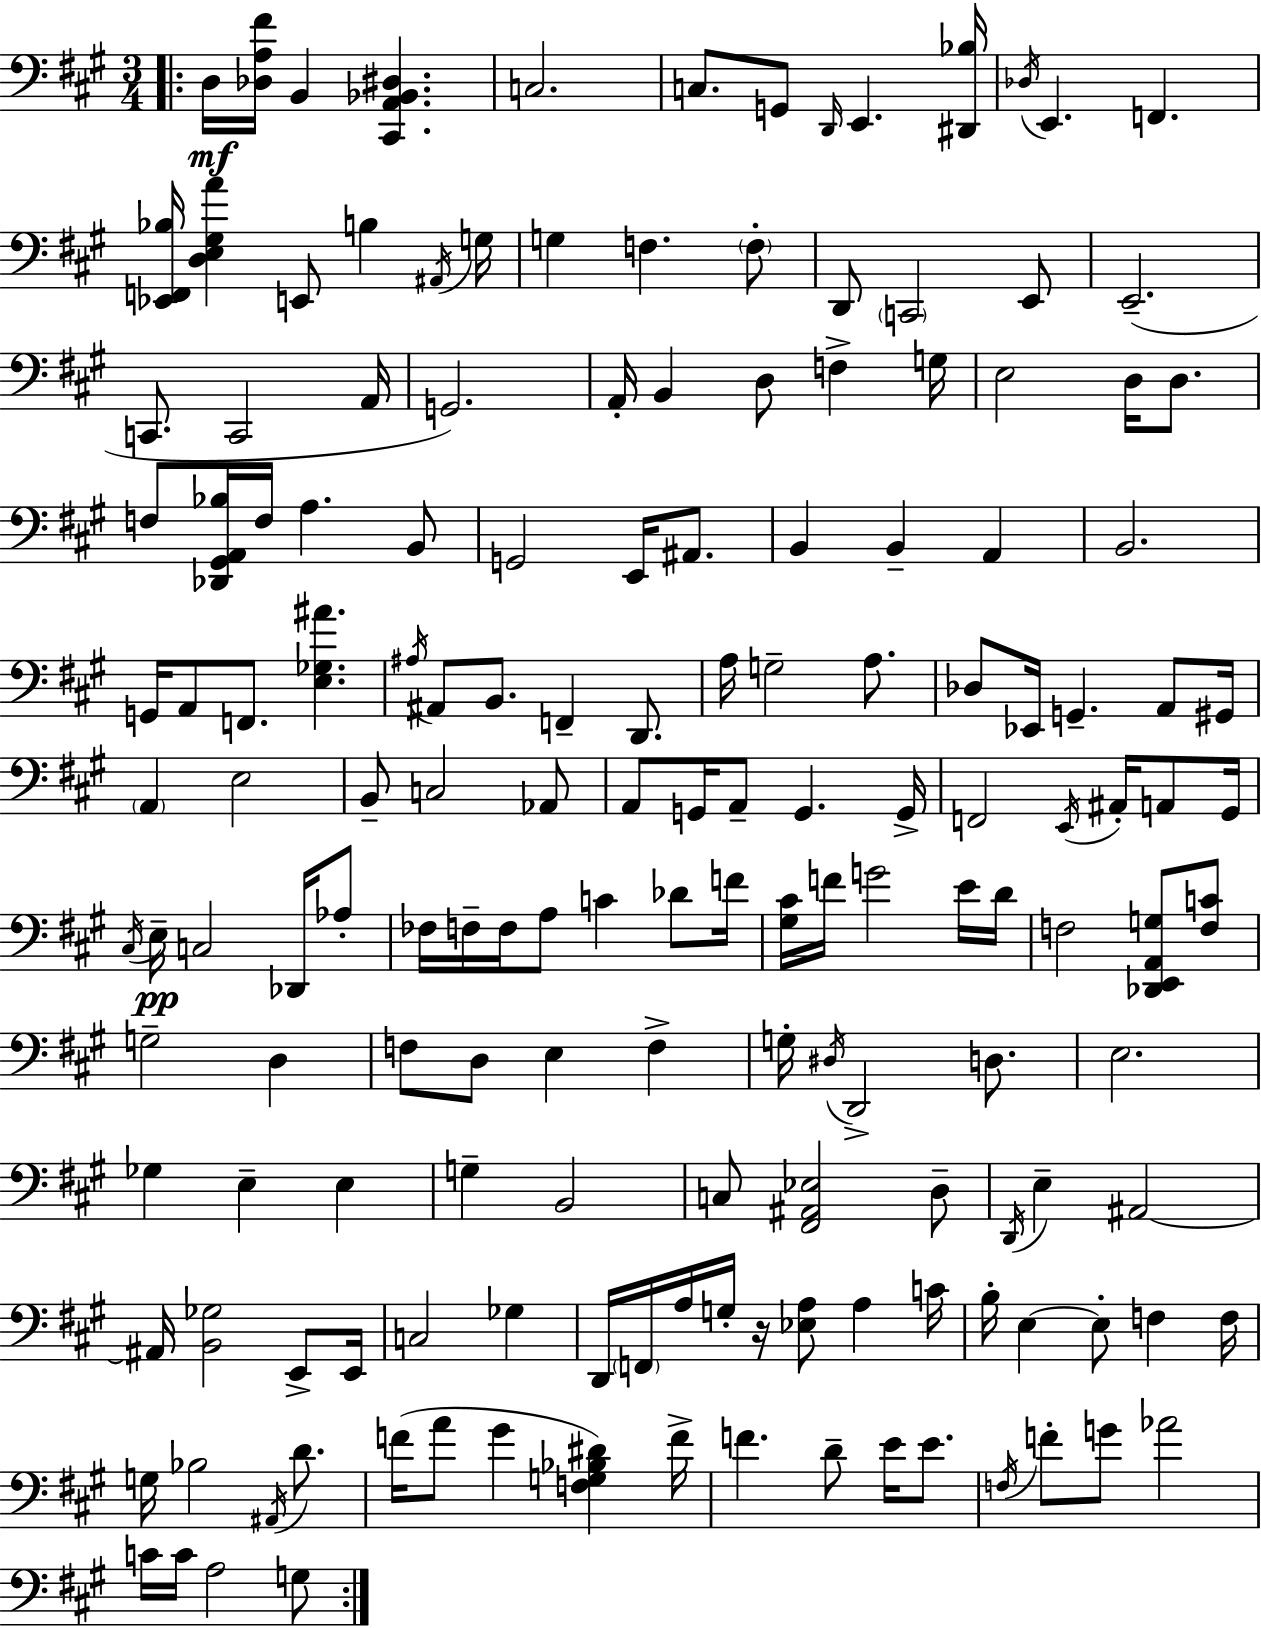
X:1
T:
M:3/4
L:1/8
K:A clef=bass
|: !mf!D,/2 [_D,A,F]/2 B,,2 [C,,A,,_B,,^D,]3 | =C,6 | =C,3/2 =G,, {D,,/2} E,,3 [^D,,_B,]/2 | {/_D,/2} E,,3 =F,,3 |
[_E,,=F,,_B,]/2 [D,=E,G,A]2 =E,, =B,2 {/^A,,/2} =G,/2 | =G,2 =F,3 .=F, | D,, =C,,4 E,, | (!tenuto!E,,6 |
=C,,3/2 =C,,4 A,,/2 | =G,,6) | .A,,/2 B,,2 D, !accent!=F,2 =G,/2 | E,4 D,/2 D,3/2 |
=F, [_D,,G,,A,,_B,]/2 =F,/2 A,3 =B,, | =G,,4 E,,/2 ^A,,3/2 | B,,2 !tenuto!B,,2 A,,2 | B,,6 |
=G,,/2 A,, =F,,3/2 [E,_G,^A]3 | {/^A,/2} ^A,, B,,3/2 !tenuto!=F,,2 D,,3/2 | A,/2 !tenuto!=G,4 A,3/2 | _D, _E,,/2 !tenuto!=G,,3 A,, ^G,,/2 |
A,,2 E,4 | !tenuto!B,, =C,4 _A,, | A,, =G,,/2 !tenuto!A,, =G,,3 !accent!=G,,/2 | =F,,4 {/E,,/2} .^A,,/2 =A,, G,,/2 |
{/C,/2} !pp!!tenuto!E,/2 =C,4 _D,,/2 ._A, | _F,/2 !tenuto!=F,/2 =F,/2 A, =C2 _D =F/2 | [G,C]/2 =F/2 =G4 E/2 D/2 | =F,4 [_D,,E,,A,,=G,] [=F,=C] |
!tenuto!=G,4 D,2 | =F, D, E,2 !accent!=F,2 | .=G,/2 {/^D,/2} !accent!=D,,4 =D,3/2 | E,6 |
_G,2 !tenuto!E,2 E,2 | !tenuto!=G,2 B,,4 | =C, [F,,^A,,_E,]4 !tenuto!D, | {/D,,/2} !tenuto!E,2 ^A,,4- |
^A,,/2 [B,,_G,]4 !accent!E,, E,,/2 | =C,4 _G,2 | D,,/2 =F,,/2 A,/2 .=G,/2 z/2 [_E,A,] A,2 =C/2 | .B,/2 E,2- .E, =F,2 =F,/2 |
=G,/2 _B,4 {/^A,,/2} D3/2 | (=F/2 A G2 [=F,=G,_B,^D]2) !accent!=F/2 | =F3 !tenuto!D E/2 E3/2 | {/=F,/2} .=F =G _A4 |
=C/2 =C/2 A,4 =G, :|